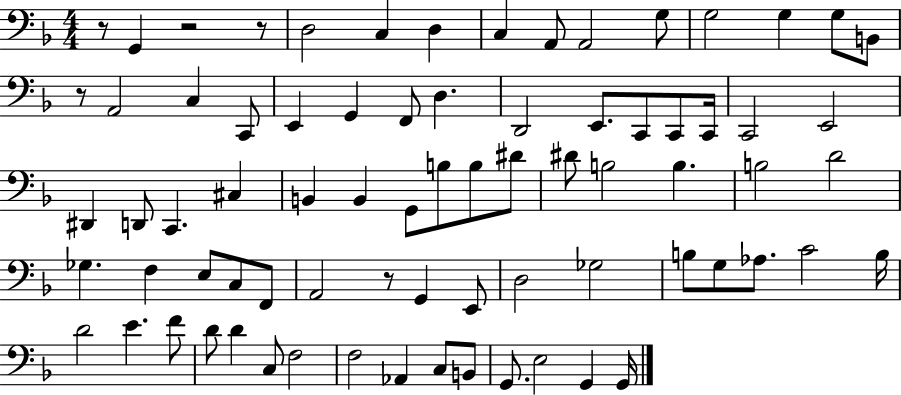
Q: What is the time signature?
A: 4/4